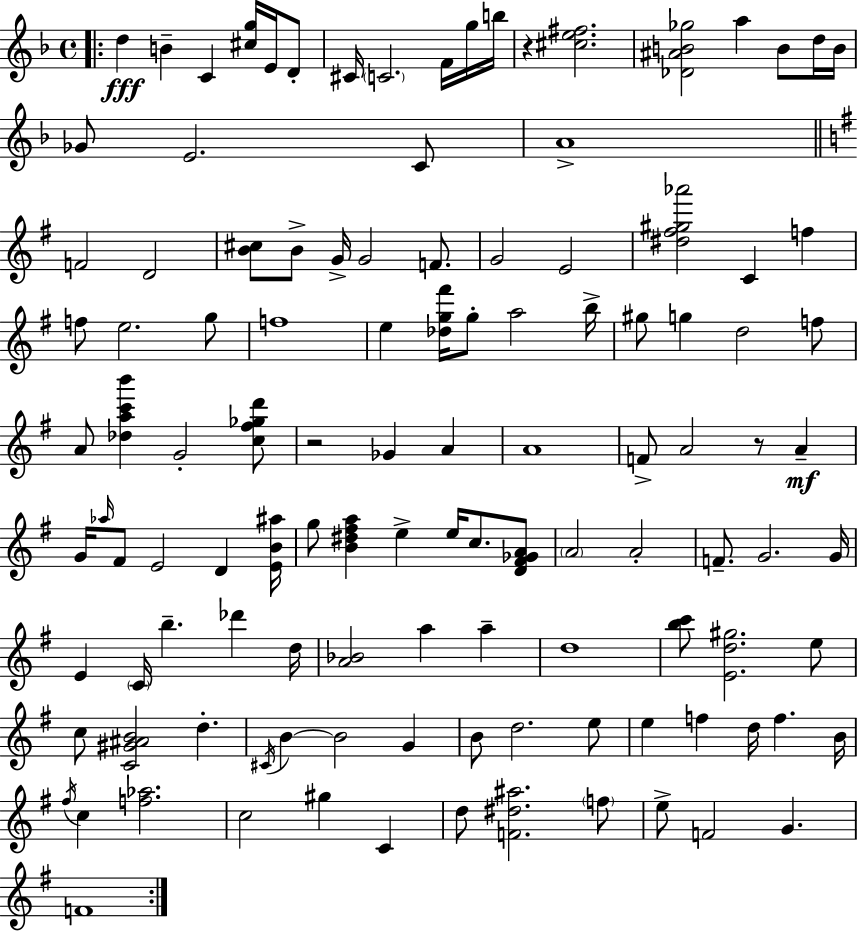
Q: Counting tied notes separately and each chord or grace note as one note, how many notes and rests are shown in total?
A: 116